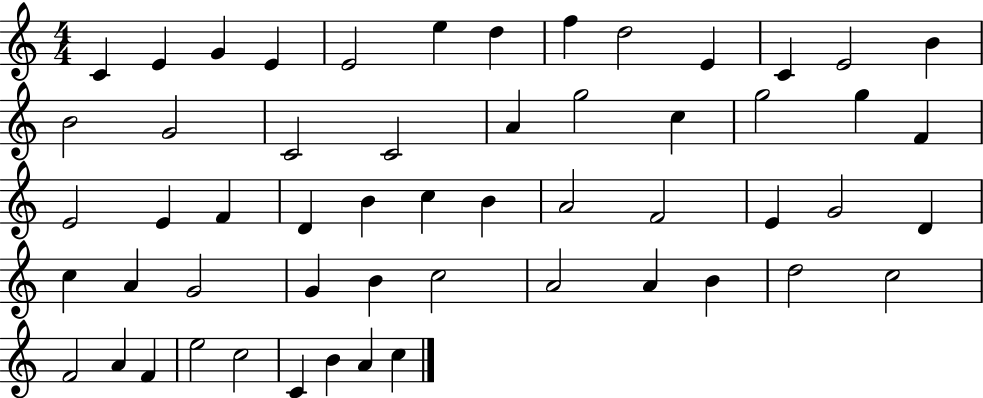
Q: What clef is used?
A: treble